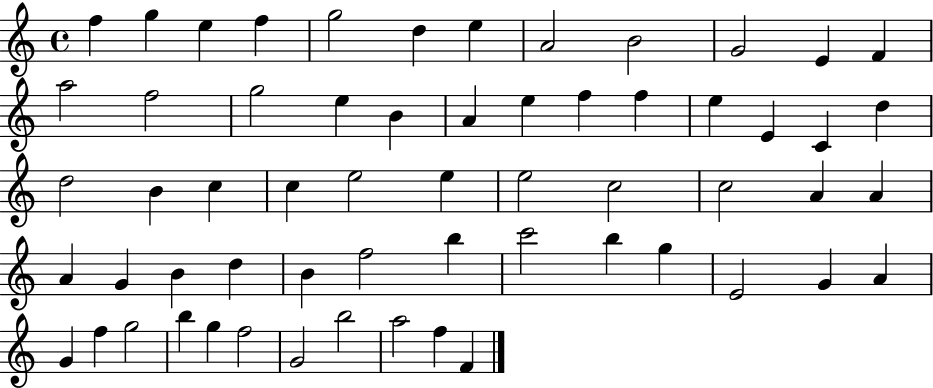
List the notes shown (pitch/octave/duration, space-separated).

F5/q G5/q E5/q F5/q G5/h D5/q E5/q A4/h B4/h G4/h E4/q F4/q A5/h F5/h G5/h E5/q B4/q A4/q E5/q F5/q F5/q E5/q E4/q C4/q D5/q D5/h B4/q C5/q C5/q E5/h E5/q E5/h C5/h C5/h A4/q A4/q A4/q G4/q B4/q D5/q B4/q F5/h B5/q C6/h B5/q G5/q E4/h G4/q A4/q G4/q F5/q G5/h B5/q G5/q F5/h G4/h B5/h A5/h F5/q F4/q